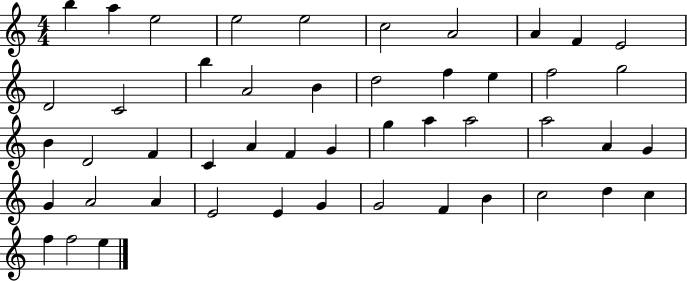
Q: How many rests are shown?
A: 0